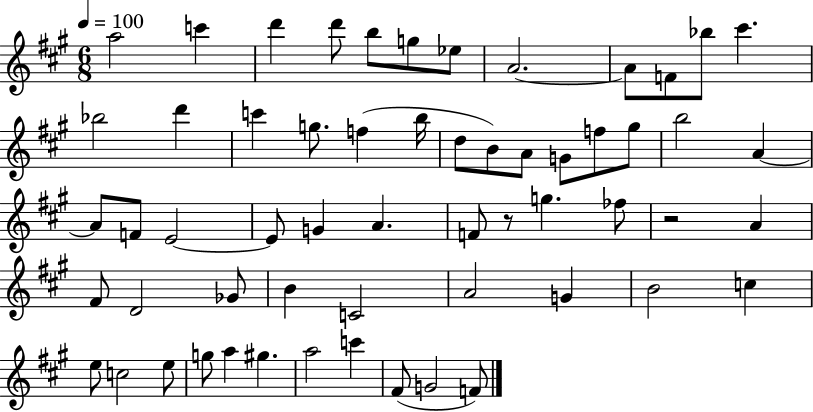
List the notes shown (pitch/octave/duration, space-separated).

A5/h C6/q D6/q D6/e B5/e G5/e Eb5/e A4/h. A4/e F4/e Bb5/e C#6/q. Bb5/h D6/q C6/q G5/e. F5/q B5/s D5/e B4/e A4/e G4/e F5/e G#5/e B5/h A4/q A4/e F4/e E4/h E4/e G4/q A4/q. F4/e R/e G5/q. Fb5/e R/h A4/q F#4/e D4/h Gb4/e B4/q C4/h A4/h G4/q B4/h C5/q E5/e C5/h E5/e G5/e A5/q G#5/q. A5/h C6/q F#4/e G4/h F4/e